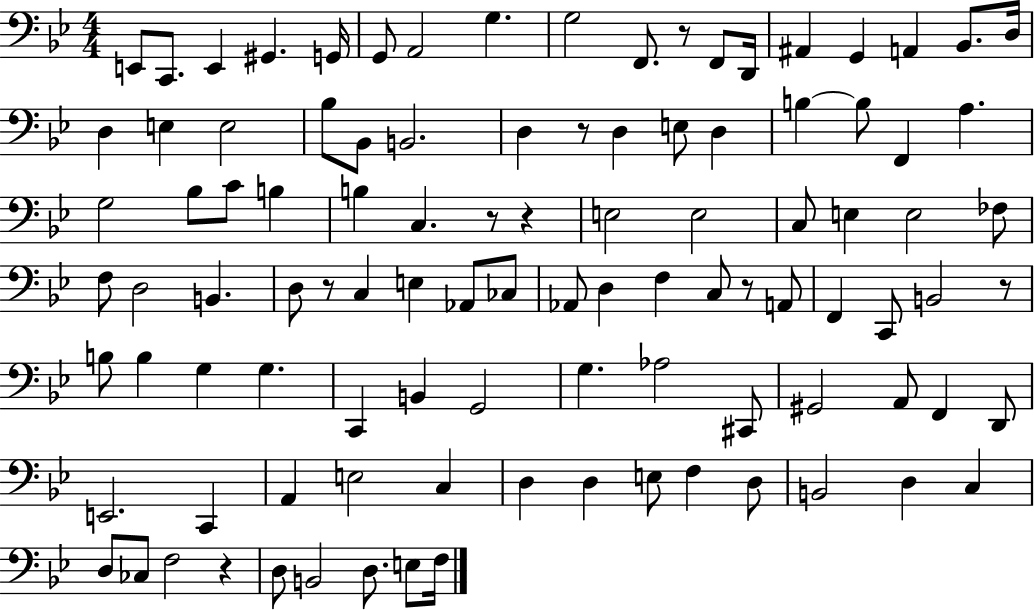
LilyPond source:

{
  \clef bass
  \numericTimeSignature
  \time 4/4
  \key bes \major
  e,8 c,8. e,4 gis,4. g,16 | g,8 a,2 g4. | g2 f,8. r8 f,8 d,16 | ais,4 g,4 a,4 bes,8. d16 | \break d4 e4 e2 | bes8 bes,8 b,2. | d4 r8 d4 e8 d4 | b4~ b8 f,4 a4. | \break g2 bes8 c'8 b4 | b4 c4. r8 r4 | e2 e2 | c8 e4 e2 fes8 | \break f8 d2 b,4. | d8 r8 c4 e4 aes,8 ces8 | aes,8 d4 f4 c8 r8 a,8 | f,4 c,8 b,2 r8 | \break b8 b4 g4 g4. | c,4 b,4 g,2 | g4. aes2 cis,8 | gis,2 a,8 f,4 d,8 | \break e,2. c,4 | a,4 e2 c4 | d4 d4 e8 f4 d8 | b,2 d4 c4 | \break d8 ces8 f2 r4 | d8 b,2 d8. e8 f16 | \bar "|."
}